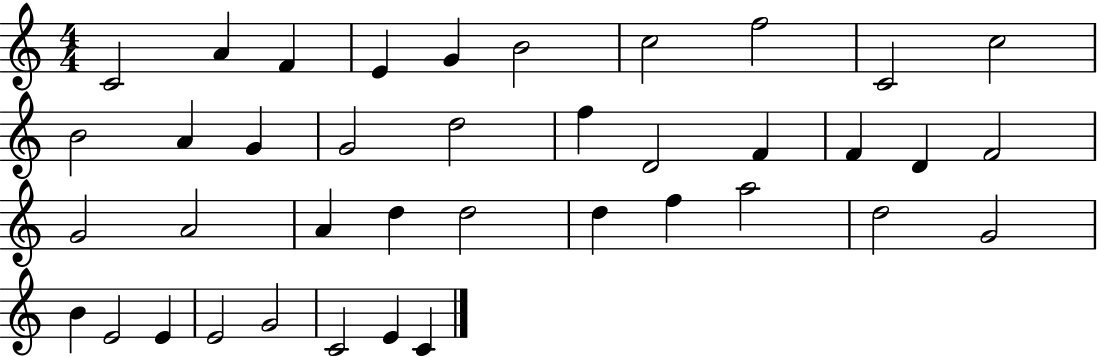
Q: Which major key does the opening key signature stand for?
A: C major